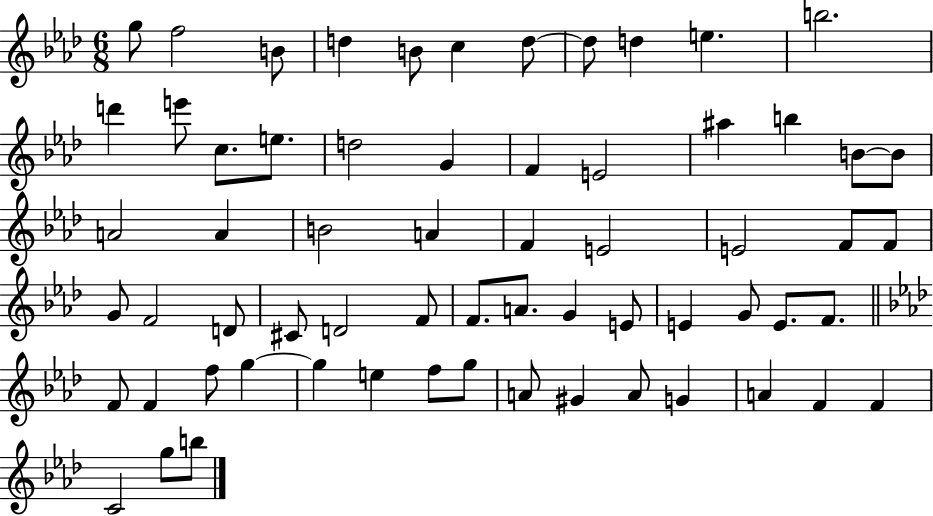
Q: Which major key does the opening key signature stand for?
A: Ab major